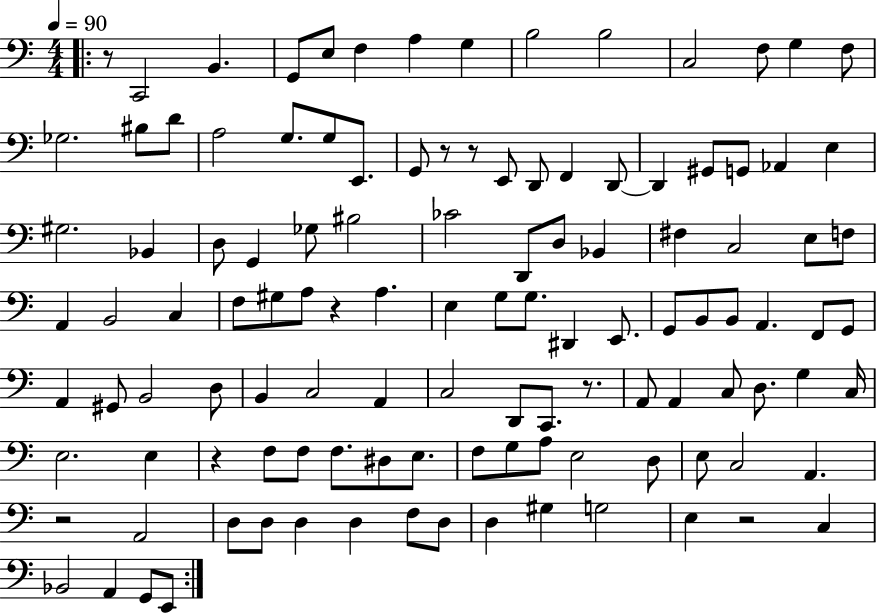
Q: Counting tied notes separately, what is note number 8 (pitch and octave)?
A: B3